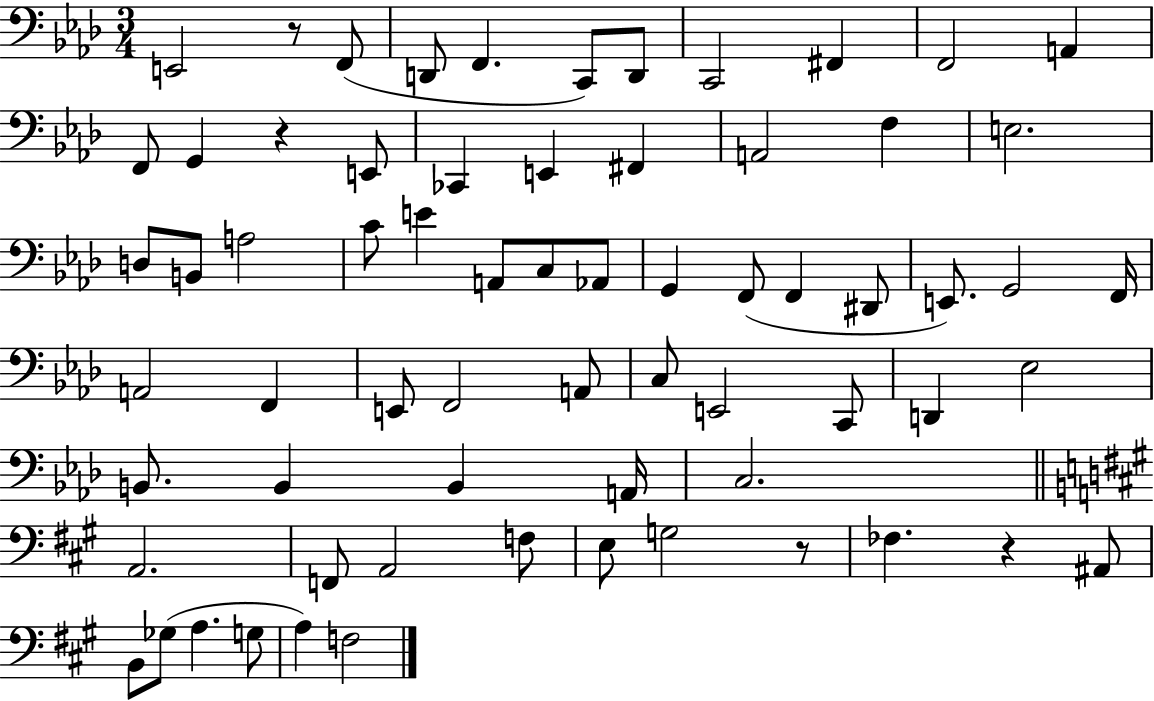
X:1
T:
M:3/4
L:1/8
K:Ab clef=bass
=E,,4 z (F,, | =D,, F,,3 C,,) =D,, | C,,4 ^F,,2 | F,,4 =A,,2 |
F,, G,,2 z2 =E,, | _C,,2 =E,,2 ^F,,2 | =A,,4 F,2 | =E,6 |
=D, =B,, =A,4 | C =E2 =A,, C, _A,, | G,,2 (F,, F,,2 ^D,, | =E,,3/2) G,,4 F,,/2 |
=A,,4 F,,2 | =E,, F,,4 =A,, | C, =E,,4 C,, | =D,,2 E,4 |
=B,,3/2 =B,,2 =B,,2 =A,,/2 | C,6 ||
K:A clef=bass
A,,6 | =F,, A,,4 =F, | E, =G,4 z | _F,3 z2 ^A,, |
B,, (_G, A,3 =G, | A,2) =F,4 |]